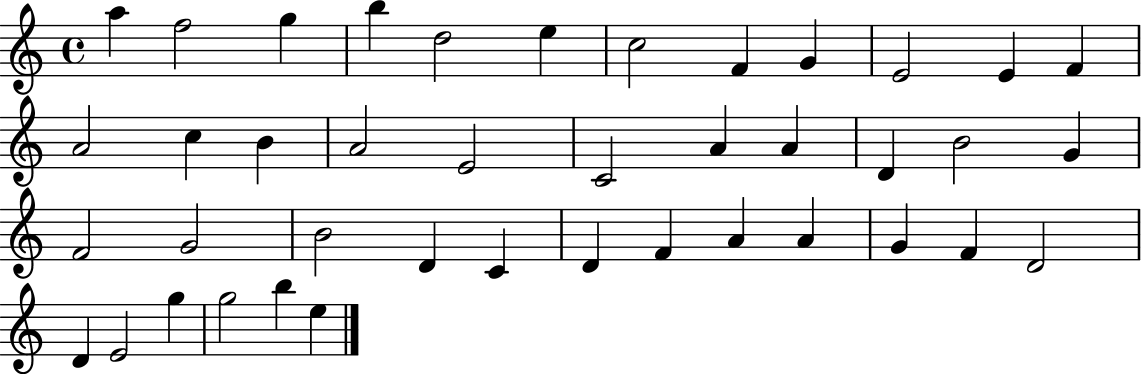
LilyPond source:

{
  \clef treble
  \time 4/4
  \defaultTimeSignature
  \key c \major
  a''4 f''2 g''4 | b''4 d''2 e''4 | c''2 f'4 g'4 | e'2 e'4 f'4 | \break a'2 c''4 b'4 | a'2 e'2 | c'2 a'4 a'4 | d'4 b'2 g'4 | \break f'2 g'2 | b'2 d'4 c'4 | d'4 f'4 a'4 a'4 | g'4 f'4 d'2 | \break d'4 e'2 g''4 | g''2 b''4 e''4 | \bar "|."
}